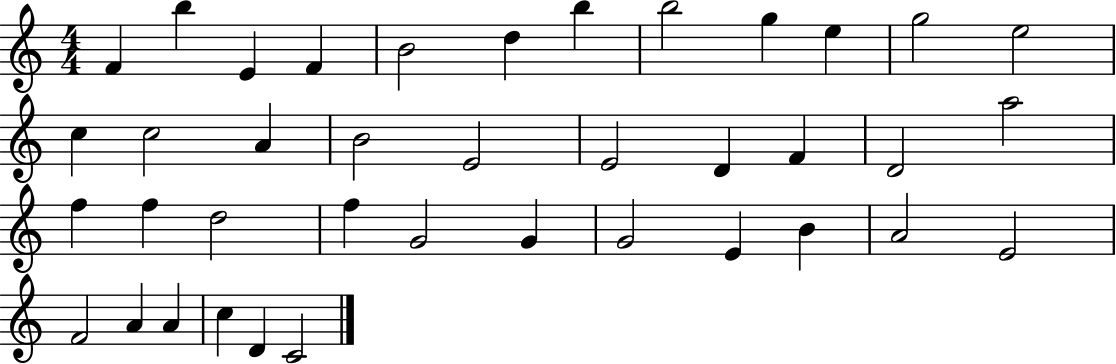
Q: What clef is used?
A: treble